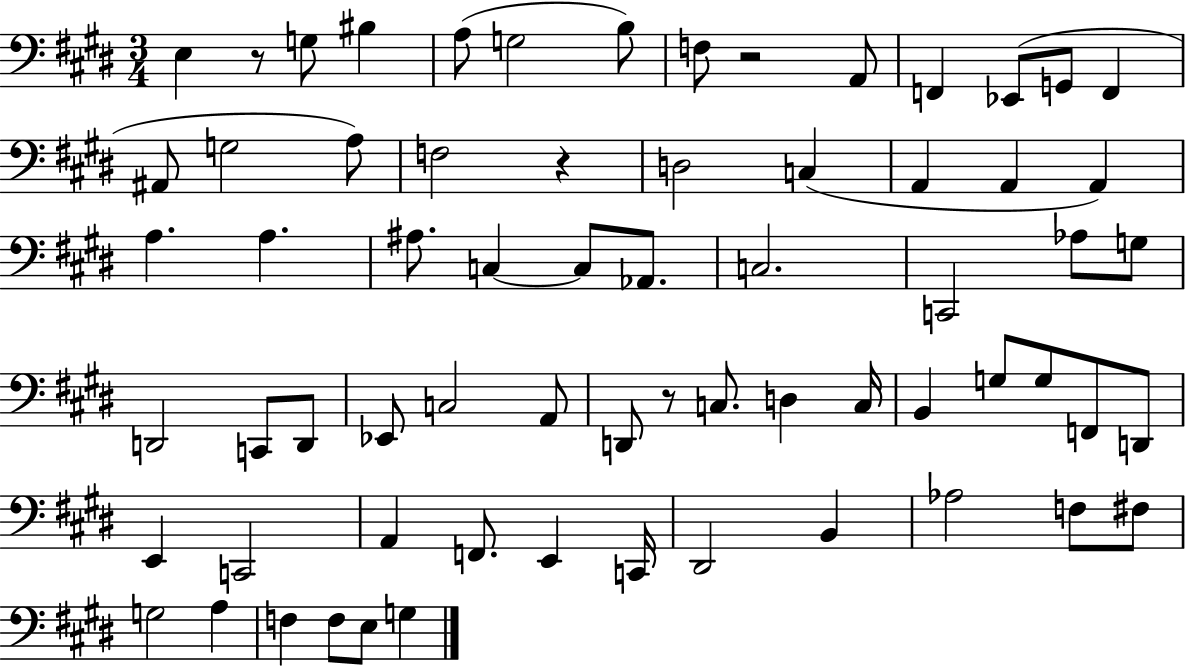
{
  \clef bass
  \numericTimeSignature
  \time 3/4
  \key e \major
  e4 r8 g8 bis4 | a8( g2 b8) | f8 r2 a,8 | f,4 ees,8( g,8 f,4 | \break ais,8 g2 a8) | f2 r4 | d2 c4( | a,4 a,4 a,4) | \break a4. a4. | ais8. c4~ c8 aes,8. | c2. | c,2 aes8 g8 | \break d,2 c,8 d,8 | ees,8 c2 a,8 | d,8 r8 c8. d4 c16 | b,4 g8 g8 f,8 d,8 | \break e,4 c,2 | a,4 f,8. e,4 c,16 | dis,2 b,4 | aes2 f8 fis8 | \break g2 a4 | f4 f8 e8 g4 | \bar "|."
}